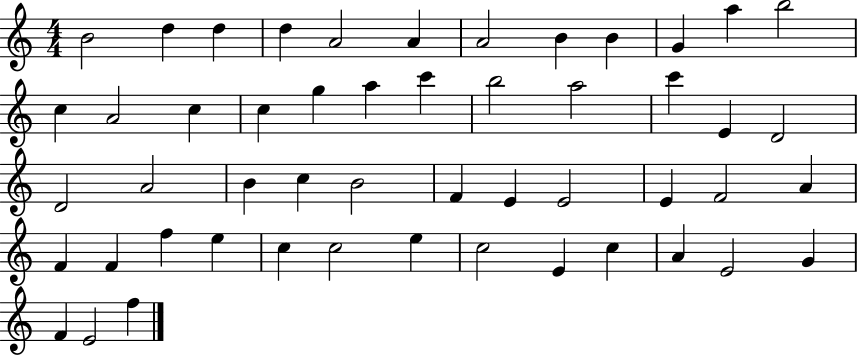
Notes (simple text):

B4/h D5/q D5/q D5/q A4/h A4/q A4/h B4/q B4/q G4/q A5/q B5/h C5/q A4/h C5/q C5/q G5/q A5/q C6/q B5/h A5/h C6/q E4/q D4/h D4/h A4/h B4/q C5/q B4/h F4/q E4/q E4/h E4/q F4/h A4/q F4/q F4/q F5/q E5/q C5/q C5/h E5/q C5/h E4/q C5/q A4/q E4/h G4/q F4/q E4/h F5/q